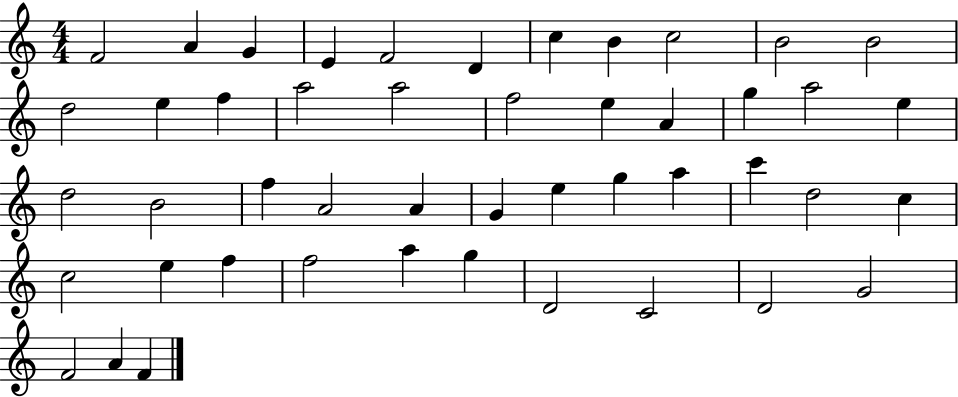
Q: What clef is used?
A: treble